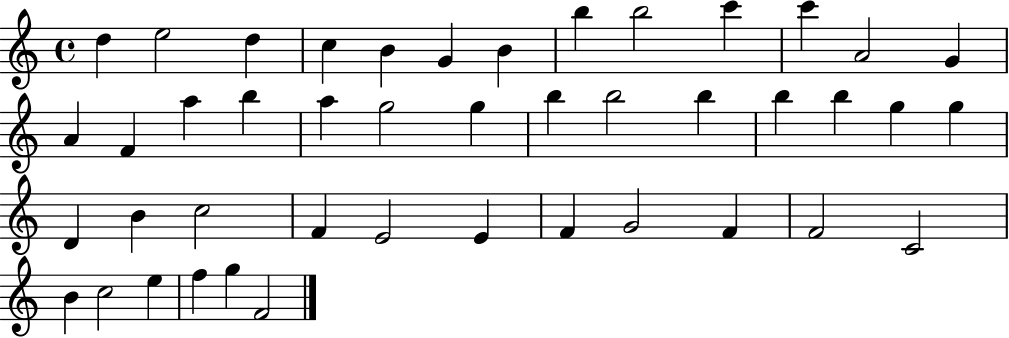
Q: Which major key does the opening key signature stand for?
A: C major